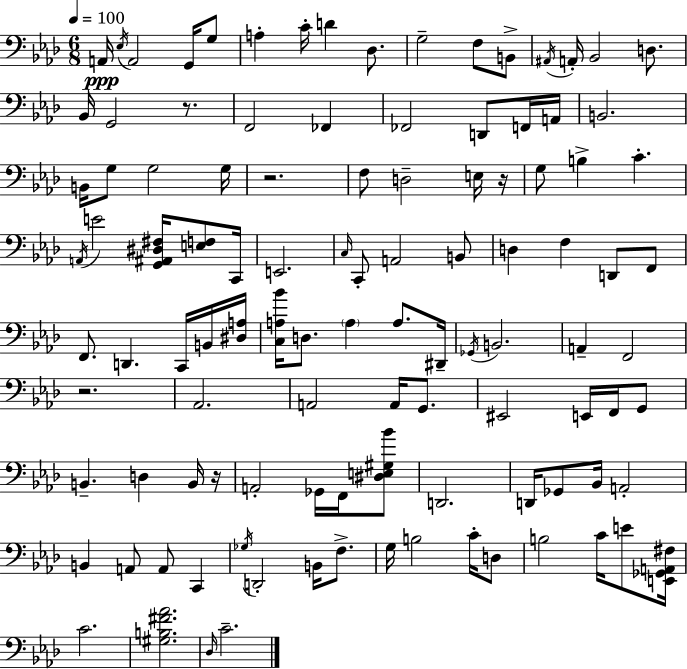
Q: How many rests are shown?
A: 5